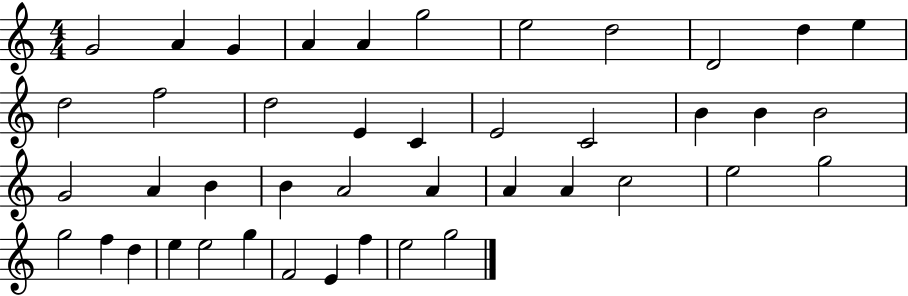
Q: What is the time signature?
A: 4/4